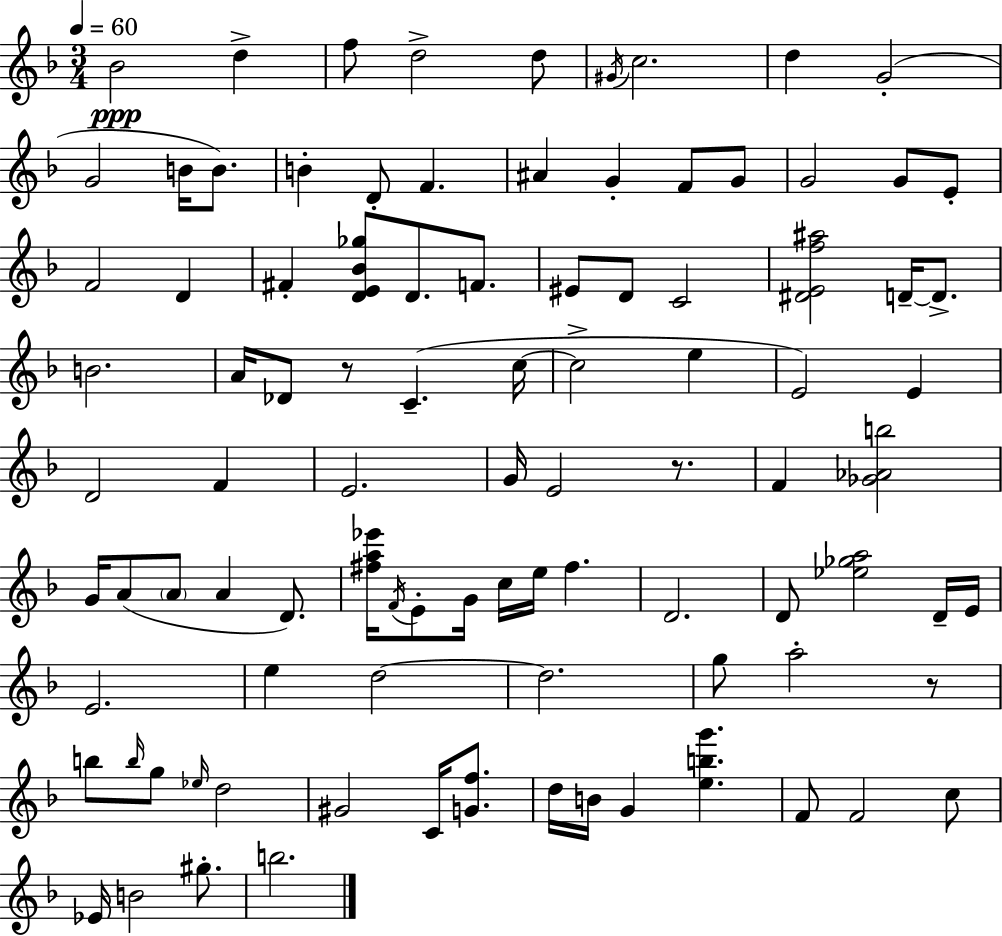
{
  \clef treble
  \numericTimeSignature
  \time 3/4
  \key f \major
  \tempo 4 = 60
  bes'2\ppp d''4-> | f''8 d''2-> d''8 | \acciaccatura { gis'16 } c''2. | d''4 g'2-.( | \break g'2 b'16 b'8.) | b'4-. d'8-. f'4. | ais'4 g'4-. f'8 g'8 | g'2 g'8 e'8-. | \break f'2 d'4 | fis'4-. <d' e' bes' ges''>8 d'8. f'8. | eis'8 d'8 c'2 | <dis' e' f'' ais''>2 d'16--~ d'8.-> | \break b'2. | a'16 des'8 r8 c'4.--( c''16~ | c''2-> e''4 | e'2) e'4 | \break d'2 f'4 | e'2. | g'16 e'2 r8. | f'4 <ges' aes' b''>2 | \break g'16 a'8( \parenthesize a'8 a'4 d'8.) | <fis'' a'' ees'''>16 \acciaccatura { f'16 } e'8-. g'16 c''16 e''16 fis''4. | d'2. | d'8 <ees'' ges'' a''>2 d'16-- e'16 | \break e'2. | e''4 d''2~ | d''2. | g''8 a''2-. r8 | \break b''8 \grace { b''16 } g''8 \grace { ees''16 } d''2 | gis'2 c'16 <g' f''>8. | d''16 b'16 g'4 <e'' b'' g'''>4. | f'8 f'2 c''8 | \break ees'16 b'2 gis''8.-. | b''2. | \bar "|."
}